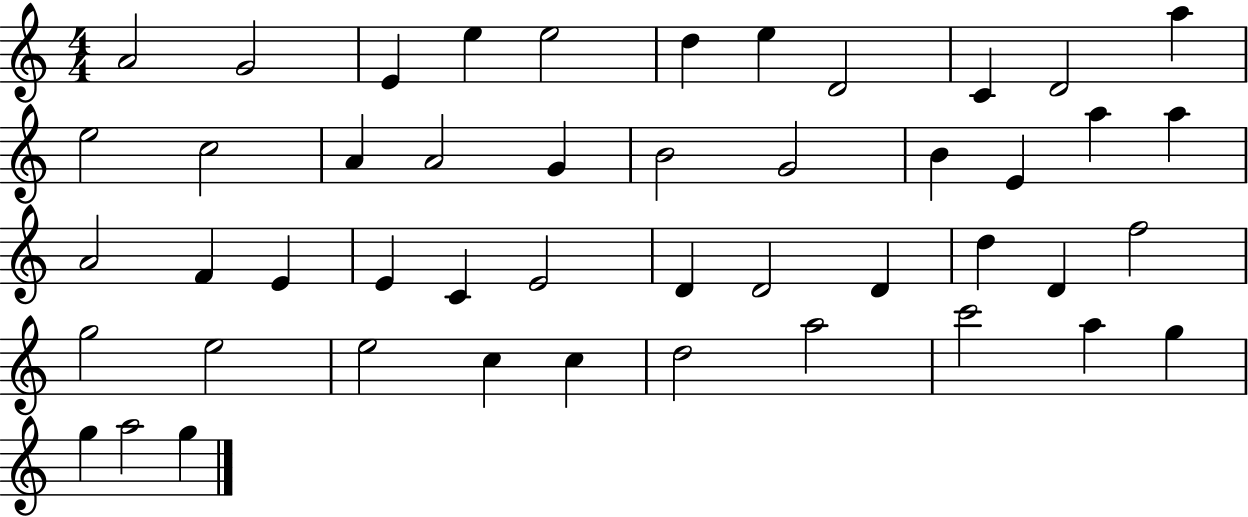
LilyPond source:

{
  \clef treble
  \numericTimeSignature
  \time 4/4
  \key c \major
  a'2 g'2 | e'4 e''4 e''2 | d''4 e''4 d'2 | c'4 d'2 a''4 | \break e''2 c''2 | a'4 a'2 g'4 | b'2 g'2 | b'4 e'4 a''4 a''4 | \break a'2 f'4 e'4 | e'4 c'4 e'2 | d'4 d'2 d'4 | d''4 d'4 f''2 | \break g''2 e''2 | e''2 c''4 c''4 | d''2 a''2 | c'''2 a''4 g''4 | \break g''4 a''2 g''4 | \bar "|."
}